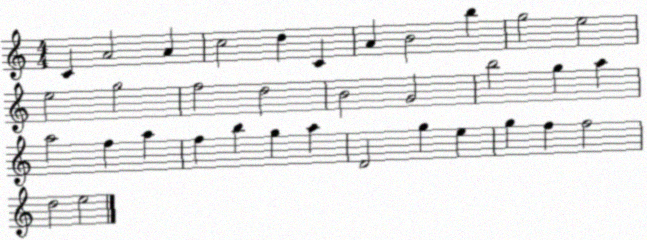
X:1
T:
M:4/4
L:1/8
K:C
C2 A4 A2 | c4 d2 C2 | A2 B4 b2 | g4 e4 |
e4 g4 | f4 d4 | B4 G4 | b4 g2 a2 |
a4 f2 a2 | f2 b2 g2 a2 | D4 g2 e2 | g2 f2 f4 |
d4 e4 |]